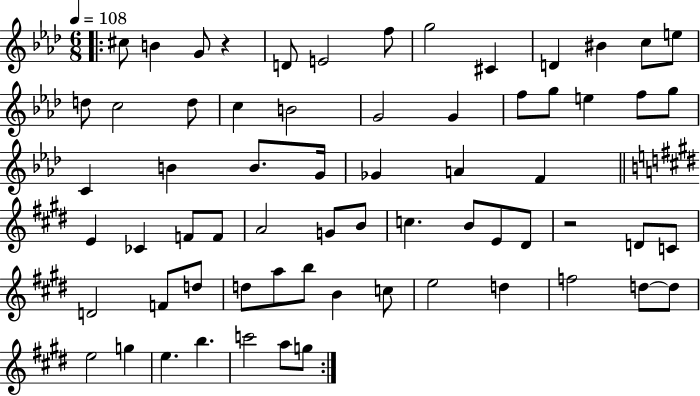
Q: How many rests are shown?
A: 2